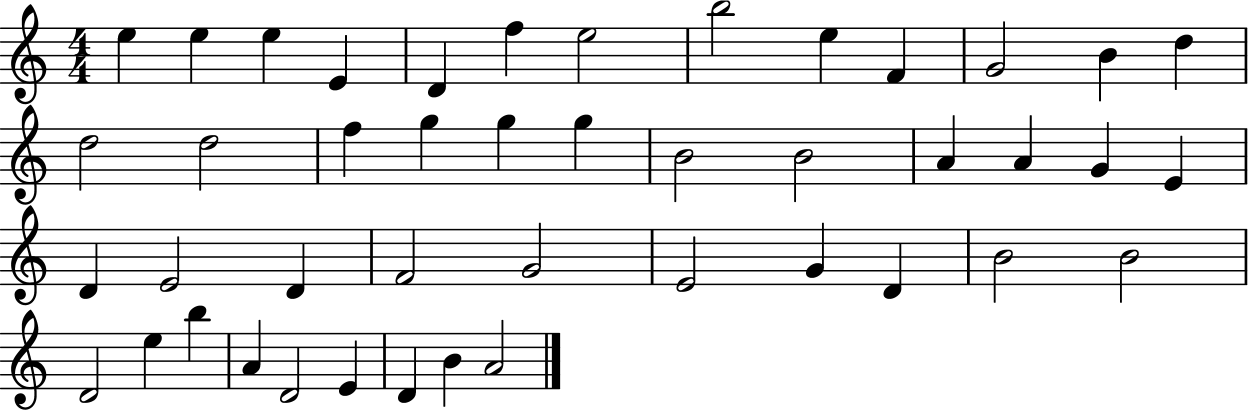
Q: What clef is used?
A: treble